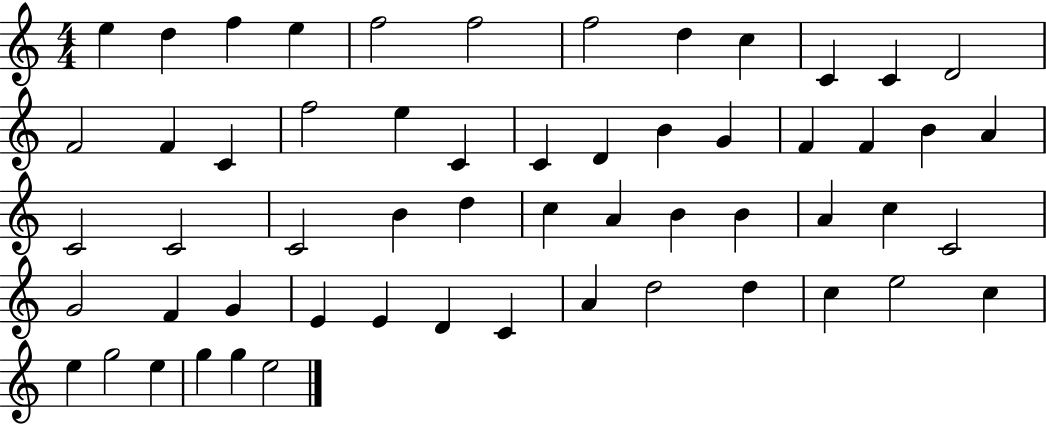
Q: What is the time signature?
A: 4/4